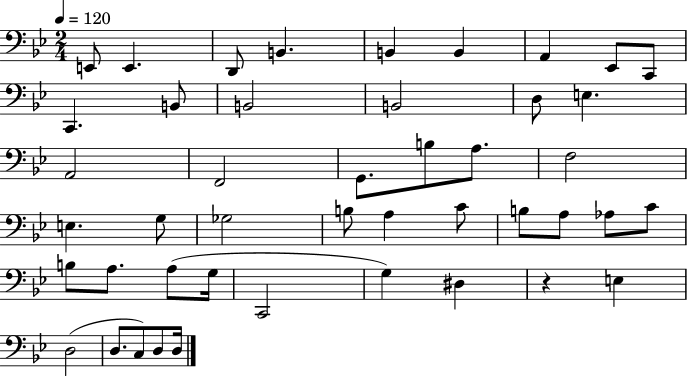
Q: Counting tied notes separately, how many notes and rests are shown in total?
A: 45